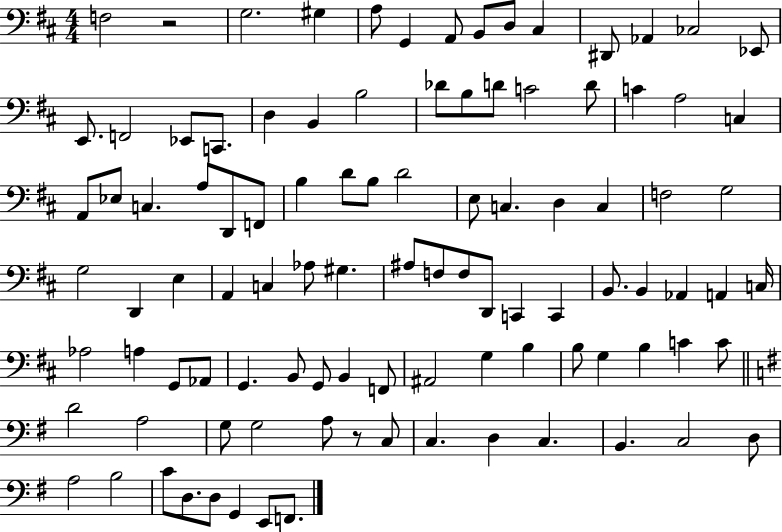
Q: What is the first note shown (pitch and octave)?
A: F3